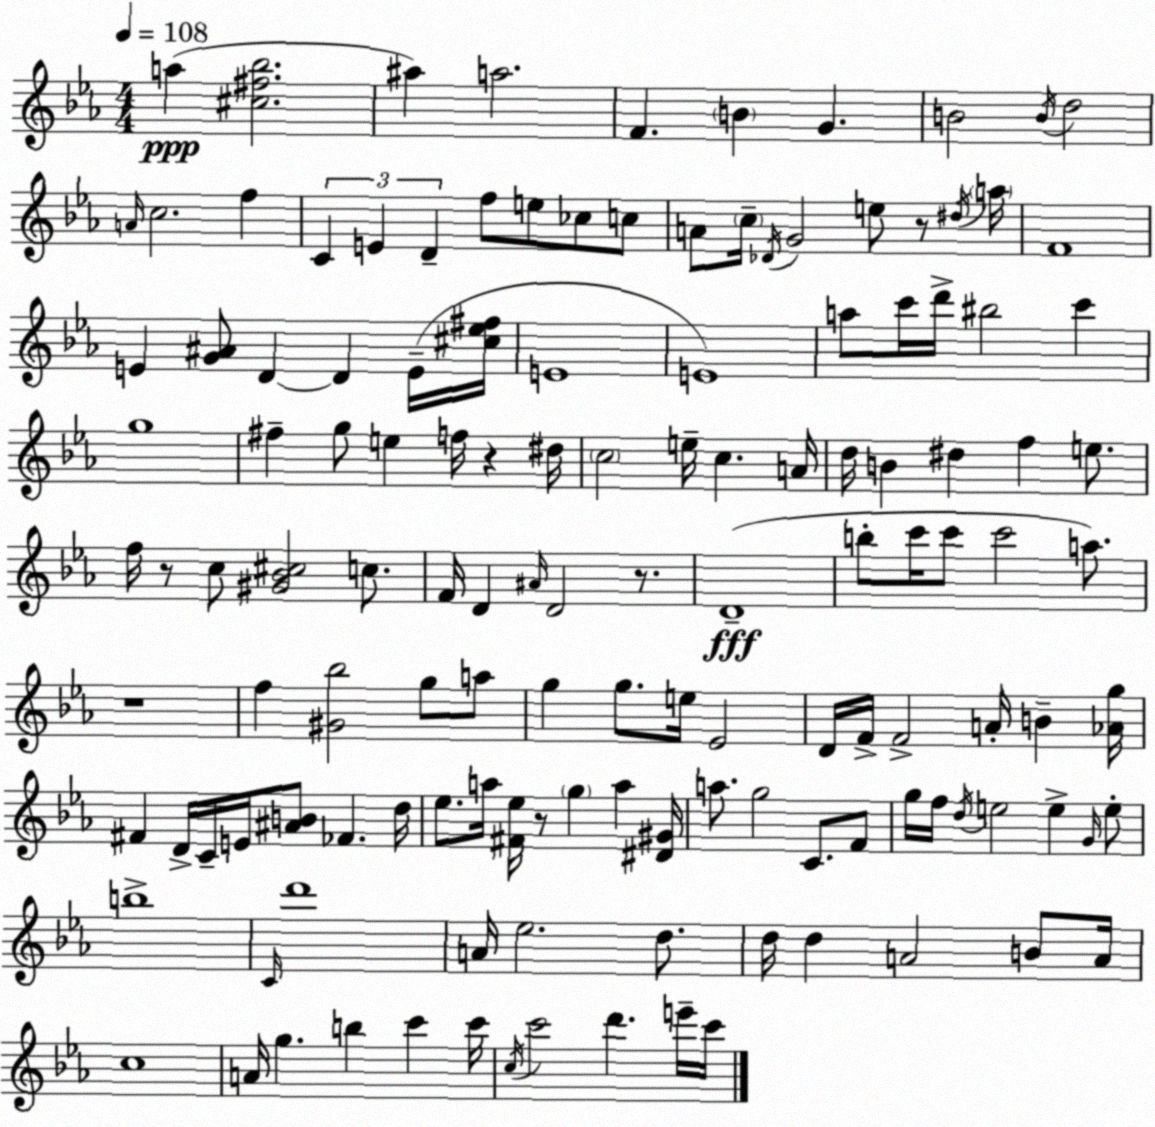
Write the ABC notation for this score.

X:1
T:
M:4/4
L:1/8
Q:1/4=108
K:Cm
(!ppp!=a2 [^c^fb]6 | ^a2) =a6 | F3 =B2 G3 | =B4 {/=B/2} d4 |
{=A/2} c6 f2 | (3C2 =E2 !tenuto!D2 f =e _c =c | =A !tenuto!c/2 {/_D/2} G4 =e z {/^d/2} =a/2 | F8 |
=E2 [G^A] D2- D2 (!tenuto!=E/2 [^c_e^f]/2 | =E8 | =E8) | =a c'/2 !accent!d'/2 ^b4 c'2 |
g8 | !tenuto!^f2 g =e2 =f/2 z2 ^d/2 | c4 !tenuto!=e/2 c3 =A/2 | d/2 =B2 ^d2 f2 =e3/2 |
f/2 z c [^GB^c]4 =c3/2 | F/2 D2 {^A/2} D4 z3/2 | (!fff!!tenuto!D8 | .=b c'/2 c' c'4 =a3/2) |
z8 | f2 [^Gb]4 =g =a | g2 g3/2 =e/2 _E4 | D/2 !accent!F/2 !accent!F4 .=A/2 !tenuto!=B2 [_Ag]/2 |
^F2 !accent!D/2 !tenuto!C/2 =E/2 [^A=B] _F3 d/2 | e3/2 =a/2 [^Fe]/2 z g2 =a2 [^D^G]/2 | =a3/2 g4 C3/2 F | g/2 f/2 {/d/2} =e4 !accent!=e2 {G/2} .=e |
!accent!=b8 | {C/2} d'8 | =A/2 e6 d3/2 | d/2 d2 =A4 =B =A/2 |
c8 | =A/2 g3 =b2 c'2 c'/2 | {/c/2} c'4 d'3 !tenuto!=e'/2 c'/2 |]